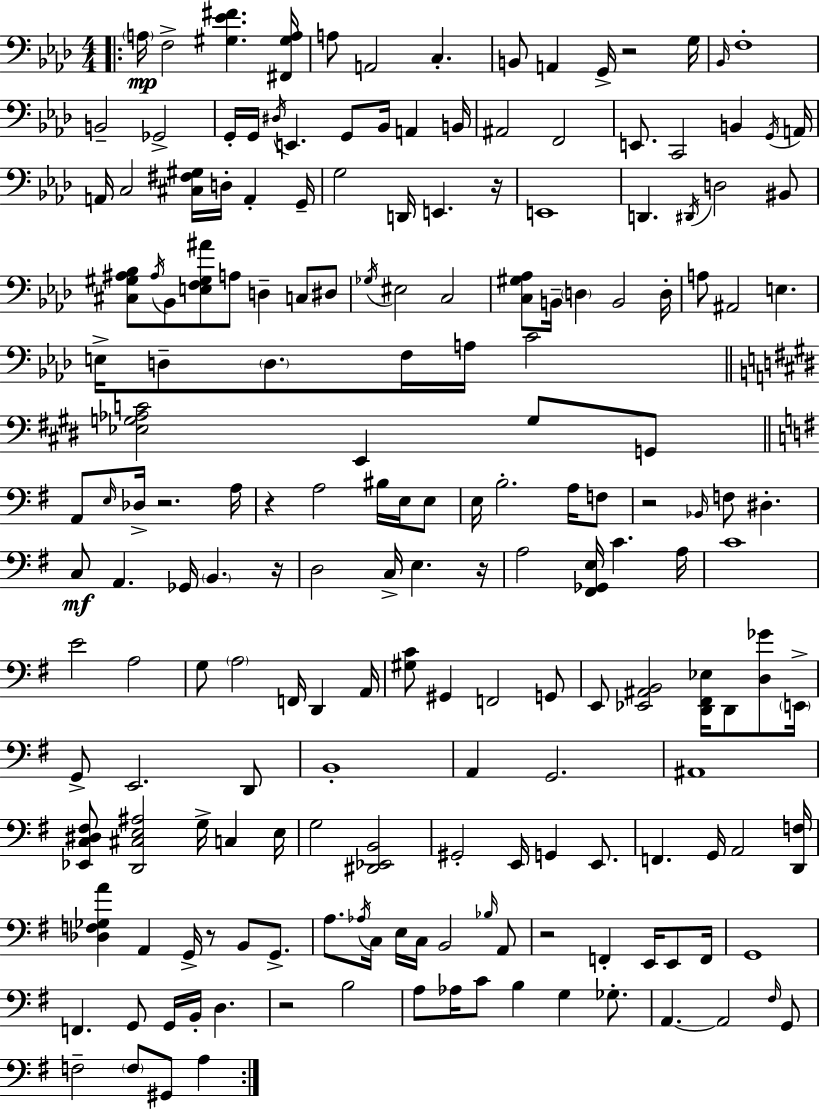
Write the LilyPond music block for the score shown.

{
  \clef bass
  \numericTimeSignature
  \time 4/4
  \key aes \major
  \repeat volta 2 { \bar ".|:" \parenthesize a16\mp f2-> <gis ees' fis'>4. <fis, gis a>16 | a8 a,2 c4.-. | b,8 a,4 g,16-> r2 g16 | \grace { bes,16 } f1-. | \break b,2-- ges,2-> | g,16-. g,16 \acciaccatura { dis16 } e,4. g,8 bes,16 a,4 b,16 | ais,2 f,2 | e,8. c,2 b,4 \acciaccatura { g,16 } a,16 | \break a,16 c2 <cis fis gis>16 d16-. a,4-. g,16-- | g2 d,16 e,4. r16 | e,1 | d,4. \acciaccatura { dis,16 } d2 bis,8 | \break <cis gis ais bes>8 \acciaccatura { ais16 } bes,8 <e f gis ais'>8 a8 d4-- c8 dis8 | \acciaccatura { ges16 } eis2 c2 | <c gis aes>8 b,16-- \parenthesize d4 b,2 d16-. | a8 ais,2 e4. | \break e16-> d8-- \parenthesize d8. f16 a16 c'2 | \bar "||" \break \key e \major <ees g aes c'>2 e,4 g8 g,8 | \bar "||" \break \key g \major a,8 \grace { e16 } des16-> r2. a16 | r4 a2 bis16 e16 e8 | e16 b2.-. a16 f8 | r2 \grace { bes,16 } f8 dis4.-. | \break c8\mf a,4. ges,16 \parenthesize b,4. r16 | d2 c16-> e4. r16 | a2 <fis, ges, e>16 c'4. a16 | c'1 | \break e'2 a2 | g8 \parenthesize a2 f,16 d,4 a,16 | <gis c'>8 gis,4 f,2 g,8 | e,8 <ees, ais, b,>2 <d, fis, ees>16 d,8 <d ges'>8 \parenthesize e,16-> | \break g,8-> e,2. d,8 | b,1-. | a,4 g,2. | ais,1 | \break <ees, c dis fis>8 <d, cis e ais>2 g16-> c4 e16 | g2 <dis, ees, b,>2 | gis,2-. e,16 g,4 e,8. | f,4. g,16 a,2 <d, f>16 | \break <des f ges a'>4 a,4 g,16-> r8 b,8 g,8.-> | a8. \acciaccatura { aes16 } c16 e16 c16 b,2 \grace { bes16 } a,8 | r2 f,4-. e,16 e,8 f,16 | g,1 | \break f,4. g,8 g,16 b,16-. d4. | r2 b2 | a8 aes16 c'8 b4 g4 ges8.-. | a,4.~ a,2 \grace { fis16 } g,8 | \break f2-- \parenthesize f8 gis,8 a4 | }
}